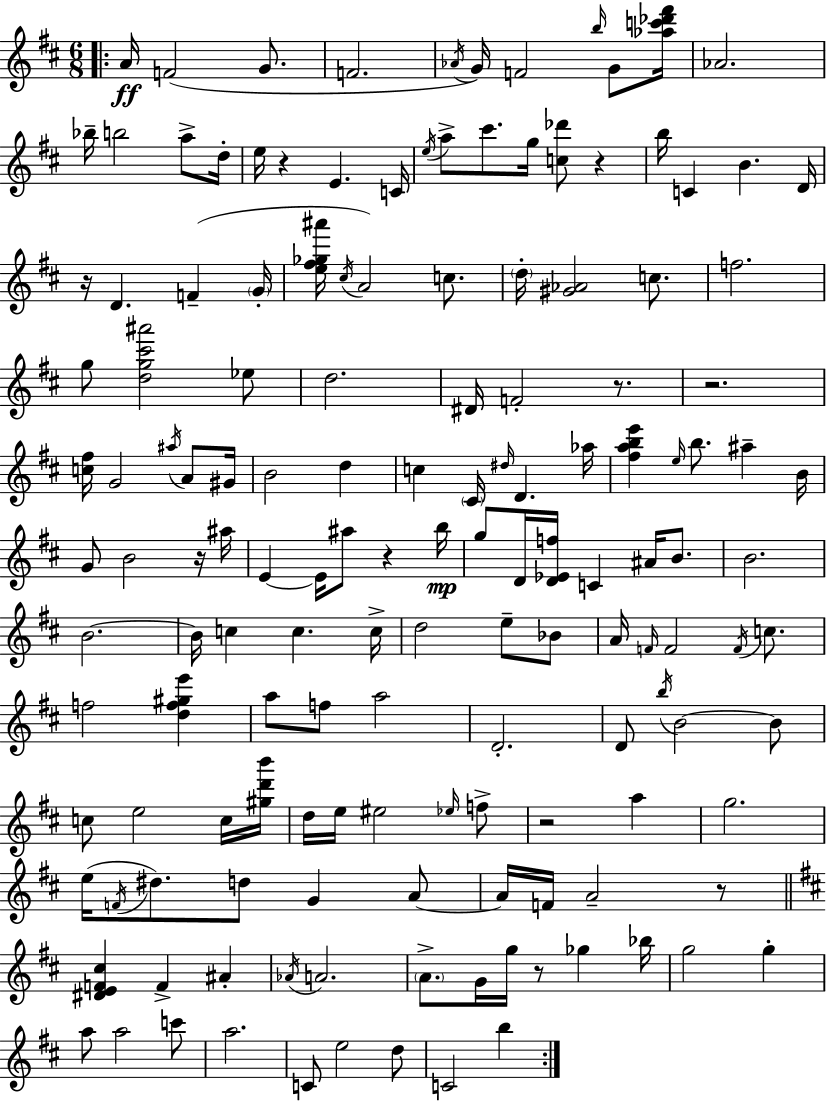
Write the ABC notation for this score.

X:1
T:
M:6/8
L:1/8
K:D
|: !ff!A/2 (=F4 G3/2 | =F6 | {/_A/2} G/2) =F4 {b/2} G [_a=c'_d'^f']/2 | _A6 |
!tenuto!_b/2 =b4 !accent!a .d/2 | e/2 z2 E3 =C/2 | {/e/2} !accent!a c'3/2 g/2 [=c_d'] z2 | b/2 =C2 B3 D/2 |
z/2 D3 (!tenuto!=F2 .G/2 | [ef_g^a']/2 {/c/2} =A4) =c3/2 | .d/2 [^G_A]4 =c3/2 | =f6 |
g [dgc'^a']4 _e | d6 | ^D/2 .=F4 z3/2 | z6 |
[=cf]/2 G4 {/^a/2} =A ^G/2 | B4 d2 | =c2 ^C/2 {^d/2} =D3 _a/2 | [fabe']2 {e/2} b3/2 !tenuto!^a2 B/2 |
G B4 z/2 ^a/2 | E2- E/2 ^a z2 !mp!b/2 | g D/2 [D_E=f]/2 =C2 ^A/2 B3/2 | B6 |
B6- | B/2 =c2 =c3 !accent!=c/2 | d4 !tenuto!e _B | A/2 {=F/2} =F4 {/=F/2} =c3/2 |
=f4 [d=f^ge']2 | a =f a4 | .D6 | D {/b/2} B4- B |
=c e4 =c/2 [^gd'b']/2 | d/2 e/2 ^e4 {_e/2} !accent!=f | z4 a2 | g6 |
(e/2 {/=F/2} ^d3/2) =d G2 A- | A/2 =F/2 !tenuto!A4 z ||
K:D
[^DE=Fc]2 !accent!=F2 .^A2 | {/_A/2} =A6 | !accent!A3/2 G/2 g/2 z _g2 _b/2 | g4 .g2 |
a a4 =c' | a6 | =C e4 d | =C4 b2 :|